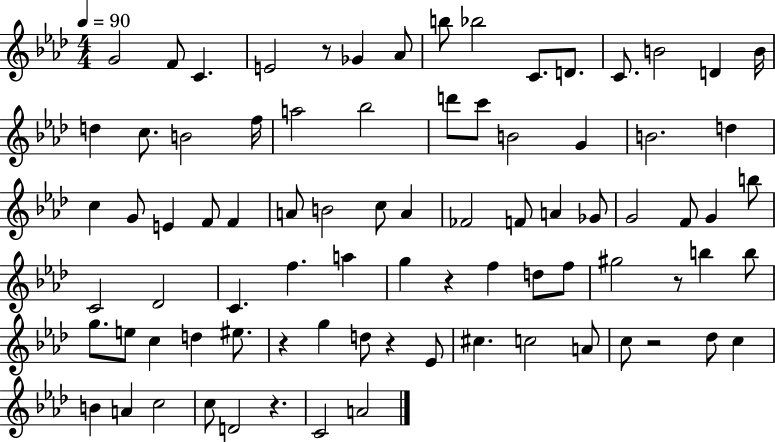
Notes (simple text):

G4/h F4/e C4/q. E4/h R/e Gb4/q Ab4/e B5/e Bb5/h C4/e. D4/e. C4/e. B4/h D4/q B4/s D5/q C5/e. B4/h F5/s A5/h Bb5/h D6/e C6/e B4/h G4/q B4/h. D5/q C5/q G4/e E4/q F4/e F4/q A4/e B4/h C5/e A4/q Fb4/h F4/e A4/q Gb4/e G4/h F4/e G4/q B5/e C4/h Db4/h C4/q. F5/q. A5/q G5/q R/q F5/q D5/e F5/e G#5/h R/e B5/q B5/e G5/e. E5/e C5/q D5/q E#5/e. R/q G5/q D5/e R/q Eb4/e C#5/q. C5/h A4/e C5/e R/h Db5/e C5/q B4/q A4/q C5/h C5/e D4/h R/q. C4/h A4/h